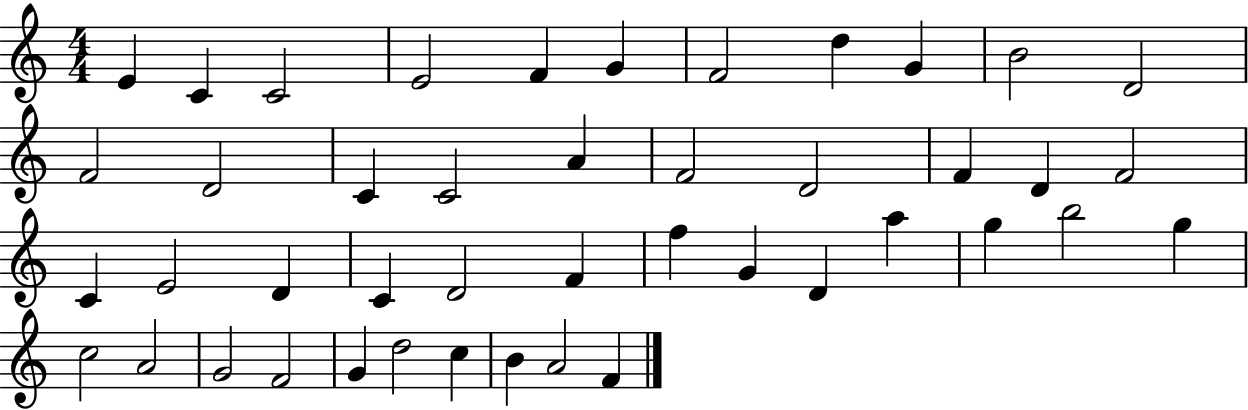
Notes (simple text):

E4/q C4/q C4/h E4/h F4/q G4/q F4/h D5/q G4/q B4/h D4/h F4/h D4/h C4/q C4/h A4/q F4/h D4/h F4/q D4/q F4/h C4/q E4/h D4/q C4/q D4/h F4/q F5/q G4/q D4/q A5/q G5/q B5/h G5/q C5/h A4/h G4/h F4/h G4/q D5/h C5/q B4/q A4/h F4/q